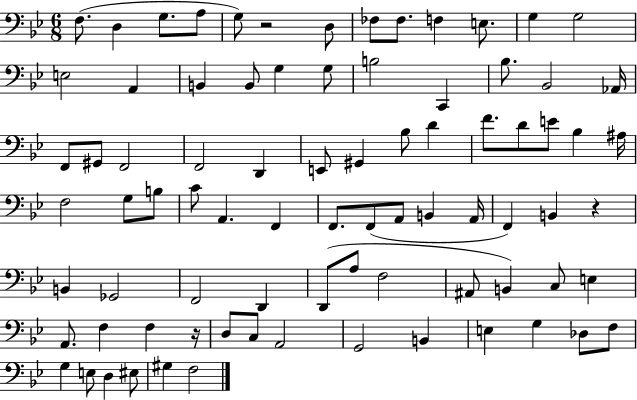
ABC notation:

X:1
T:
M:6/8
L:1/8
K:Bb clef=bass
(F,3/2 D,2 G,3/2 A, | G,) z4 D, | _F, _F,3/2 =F,2 =E,3/2 | G,2 G,4 |
=E,4 A,,2 | =B,,2 =B,, G,2 G, | =B,4 C,,2 | B,3/2 B,,4 _A,,/2 |
F,, ^G,, F,,4 | F,,4 D,,2 | =E,, ^G,,2 B, D2 | F3/2 D =E B,2 ^A,/2 |
F,4 G, =B, | C A,,3 F,,2 | F,,3/2 (F,, A,, =B,,2 A,,/2 | F,,2) =B,,2 z2 |
=B,,2 _G,,4 | F,,4 D,,2 | (D,, A, F,4 | ^A,, =B,,2) C, =E,2 |
A,,3/2 F,2 F,2 z/2 | D, C, A,,4 | G,,4 =B,,2 | =E,2 G,2 _D, F, |
G,2 =E, D,2 ^E, | ^G,2 F,4 |]